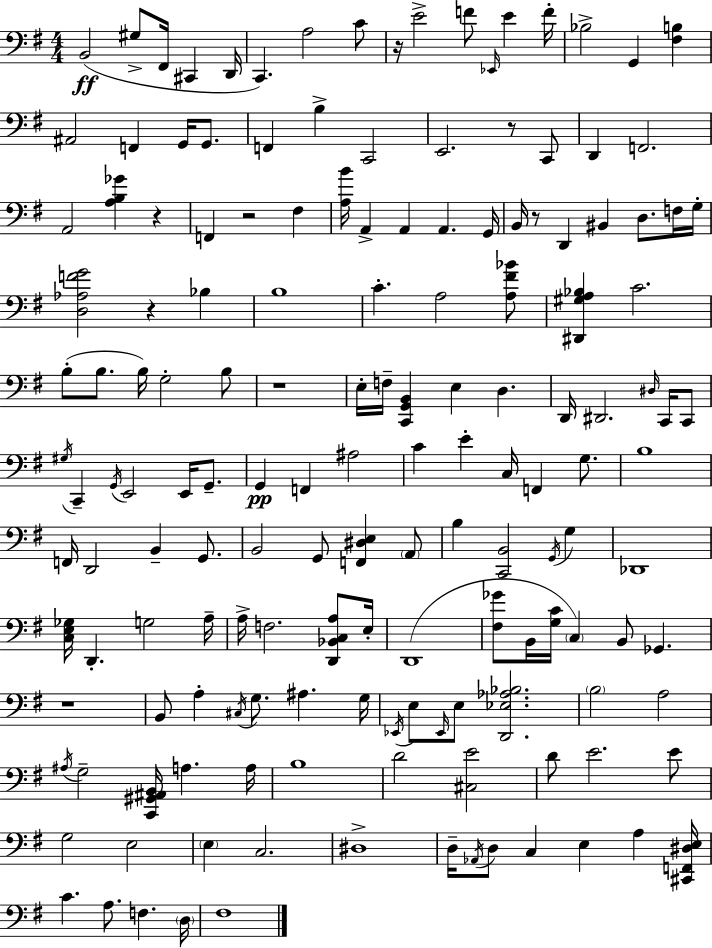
X:1
T:
M:4/4
L:1/8
K:G clef=bass
(!ff!B,,4 !accent!^G, F,,/2 ^C,,2 D,,/2 | C,,3) A,4 C | z/2 !accent!E4 =F {_E,,/2} =E2 .=F/2 | !accent!_B,4 G,,2 [F,=B,]2 |
^A,,4 =F,,2 G,,/2 G,,3/2 | =F,,2 !accent!B,2 C,,4 | E,,6 z C,, | D,,2 =F,,6 |
A,,4 [A,B,_G]2 z2 | =F,,2 z4 ^F,2 | [A,B]/2 !accent!A,,2 A,,2 A,,3 G,,/2 | B,,/2 z D,,2 ^B,,2 D,3/2 =F,/2 .G,/2 |
[D,_A,=FG]4 z2 _B,2 | B,8 | .C3 A,4 [A,F_B] | [^D,,^G,A,_B,]2 C6 |
(.B, B,3/2 B,/2) .G,4 B, | z8 | .E,/2 !tenuto!=F,/2 [C,,G,,B,,]2 E,2 D,3 | D,,/2 ^D,,6 {^D,/2} C,,/2 C,, |
{/^G,/2} !tenuto!C,,2 {/=G,,/2} E,,4 E,,/2 !tenuto!=G,,3/2 | !pp!G,,2 =F,,2 ^A,4 | C2 .E2 C,/2 =F,,2 G,3/2 | B,8 |
=F,,/2 D,,4 !tenuto!B,,2 G,,3/2 | B,,4 G,, [=F,,^D,E,]2 A,, | B,2 [C,,B,,]4 {/G,,/2} G,2 | _D,,8 |
[C,E,_G,]/2 .D,,3 =G,4 !tenuto!A,/2 | !accent!A,/2 =F,6 [D,,_B,,C,A,] .E,/2 | (D,,8 | [F,_G] B,,/2 [=G,C]/2 C,2) B,, _G,,3 |
z8 | B,, .A,2 {/^C,/2} G,3/2 ^A,3 G,/2 | {/_E,,/2} =E, {_E,,/2} =E, [D,,_E,_A,_B,]6 | B,4 A,4 |
{/^A,/2} !tenuto!G,4 [C,,^G,,^A,,B,,]/2 =A,3 =A,/2 | B,8 | D4 [^C,E]4 | D E6 E |
G,4 E,4 | E,2 C,6 | !accent!^D,8 | !tenuto!D,/2 {/_A,,/2} D, C,2 E,2 =A,2 [^C,,=F,,^D,E,]/2 |
C3 A,3/2 =F,3 D,/2 | F,8 |]